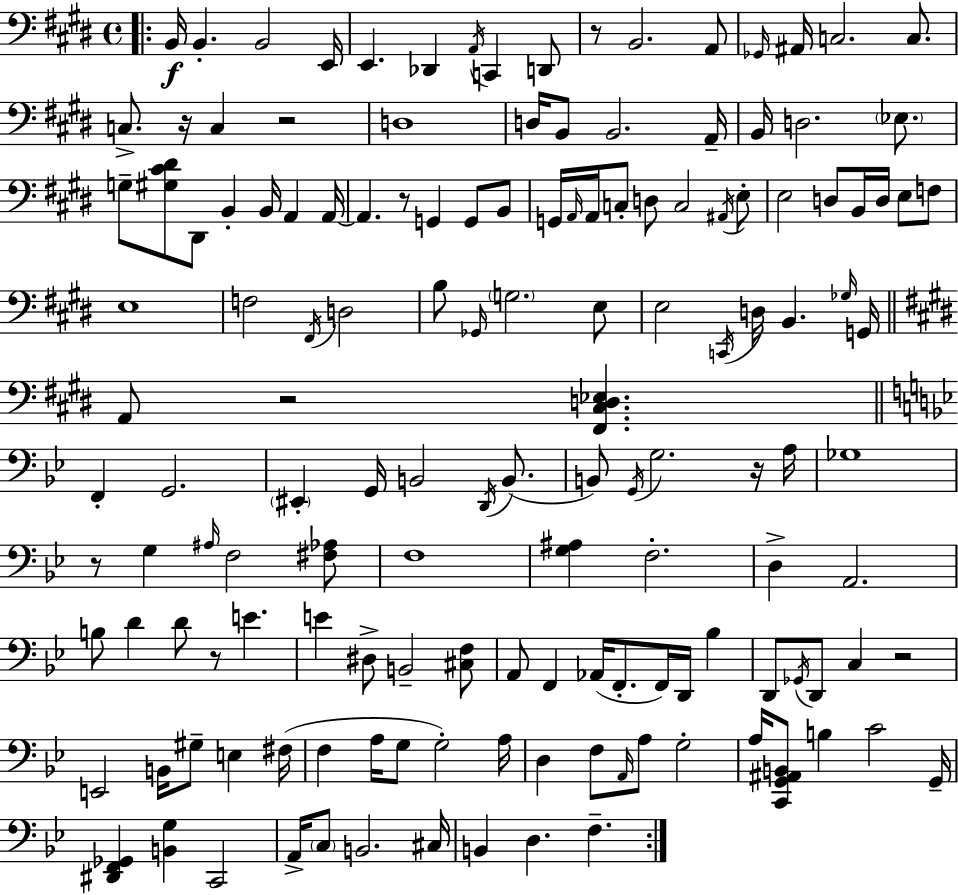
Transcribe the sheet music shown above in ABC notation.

X:1
T:
M:C
L:1/8
K:E clef=bass
|: !f!B,,/2 .B,,3 B,,4 E,,/2 | E,,3 _D,,2 {/A,,/2} =C,,2 =D,, | z B,,6 A,, | {_G,,/2} ^A,,/2 =C,6 =C,3/2 |
!accent!=C,3/2 z/2 =C,2 z4 | =D,8 | =D,/2 B,, B,,6 !tenuto!A,,/2 | B,,/2 =D,6 _E,3/2 |
!tenuto!=G, [^G,CD] D,, .B,,2 B,,/2 A,,2 A,,/2- | A,,3 z =G,,2 =G,, B,, | =G,,/2 {A,,/2} A,,/2 .=C, =D, =C,4 {/^A,,/2} .E, | E,4 =D, B,,/2 =D,/2 E, =F, |
E,8 | =F,4 {/^F,,/2} =D,4 | B, {_G,,/2} =G,6 E, | E,4 {/=C,,/2} =D,/2 B,,3 {_G,/2} =G,,/2 ||
K:E clef=bass
A,, z4 [F,,C,=D,_E,]3 ||
K:Bb clef=bass
.F,,2 G,,6 | .^E,,2 G,,/2 =B,,4 {/D,,/2} (=B,,3/2 | =B,,) {/G,,/2} G,6 z/2 A,/2 | _G,8 |
z G,2 {^A,/2} F,4 [^F,_A,] | F,8 | [G,^A,]2 .F,6 | !accent!D,2 A,,6 |
=B, D2 D z =E3 | =E2 !accent!^D, !tenuto!=B,,4 [^C,F,] | A,, F,,2 (_A,,/2 .F,,3/2 F,,/2) D,,/2 B,2 | D,, {/_G,,/2} D,, C,2 z4 |
=E,,4 =B,,/2 !tenuto!^G, =E,2 (^F,/2 | F,2 A,/2 G, .G,4) A,/2 | D,2 F, {A,,/2} A, .G,4 | A,/2 [C,,G,,^A,,=B,,] =B,2 C4 !tenuto!G,,/2 |
[^D,,F,,_G,,]2 [=B,,=G,]2 C,,4 | !accent!A,,/2 C, =B,,6 ^C,/2 | =B,,2 D,3 !tenuto!F,3 :|